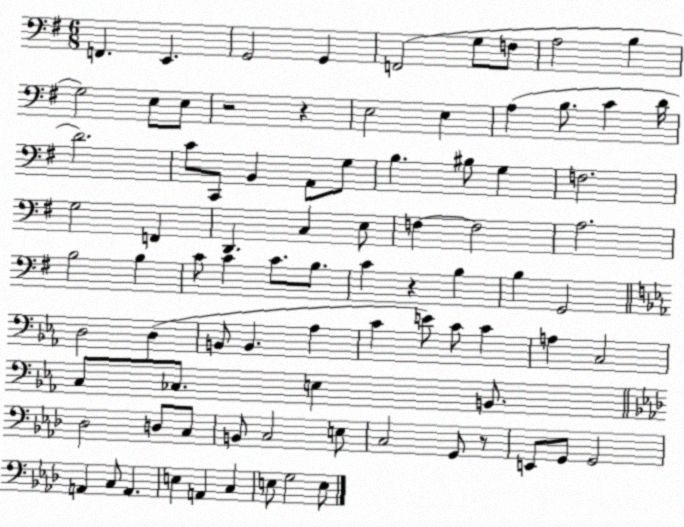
X:1
T:
M:6/8
L:1/8
K:G clef=bass
=F,,3 E,,3 | G,,4 G,,2 | (=F,,4 G, =F, | A,4 B,2 |
G,4) E, E, | z4 z2 | E,4 E,2 | (A,2 B,3/2 C2 D/2 |
D6) | C C,, B,,2 A,, G, | B,3 ^B, G,2 | =F,6 |
G,4 =F,,2 | D,,3 C,2 E, | =F,2- =F,4 | A,6 |
B,4 B,2 | C C2 C3/2 B,3/2 | C2 z2 B,2 | B,2 G,,4 ||
K:Cm clef=bass
D,4 (D,2 | =B,, =B,,3 A,2 | C2 =E) C C2 | =A,2 C,4 |
C, _C,3/2 =E,2 =B,,3/2 ||
K:Ab clef=bass
D,4 =D, C, | =B,, C,4 =E, | C,4 G,, z | =E,, G,, G,,4 |
=A,,2 C, =A,,3 | =E,2 =A,,2 C,2 | =E, G,4 =E, |]